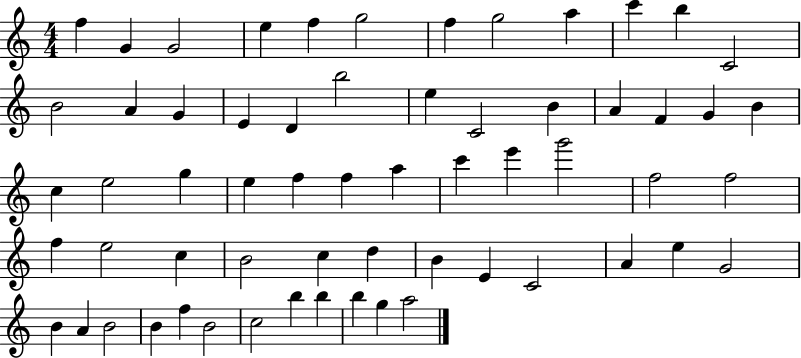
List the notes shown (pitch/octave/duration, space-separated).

F5/q G4/q G4/h E5/q F5/q G5/h F5/q G5/h A5/q C6/q B5/q C4/h B4/h A4/q G4/q E4/q D4/q B5/h E5/q C4/h B4/q A4/q F4/q G4/q B4/q C5/q E5/h G5/q E5/q F5/q F5/q A5/q C6/q E6/q G6/h F5/h F5/h F5/q E5/h C5/q B4/h C5/q D5/q B4/q E4/q C4/h A4/q E5/q G4/h B4/q A4/q B4/h B4/q F5/q B4/h C5/h B5/q B5/q B5/q G5/q A5/h